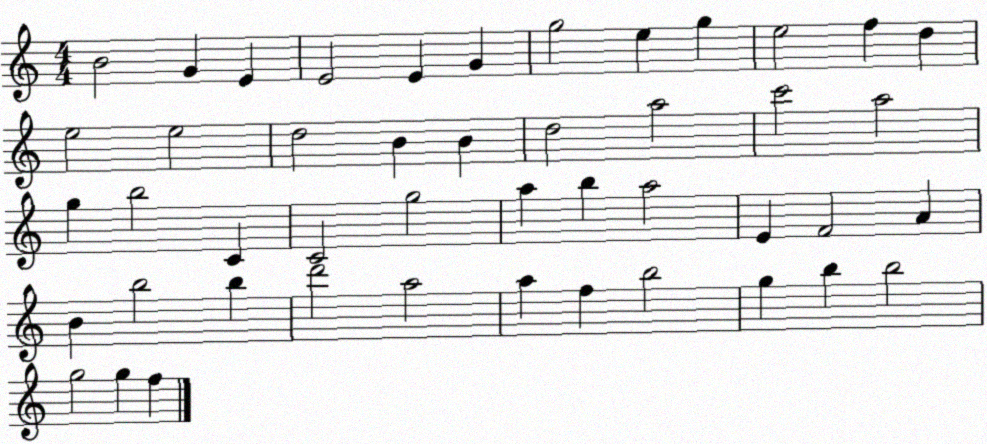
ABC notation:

X:1
T:
M:4/4
L:1/8
K:C
B4 G2 E2 | E4 E2 G2 | g4 e2 g2 | e4 f2 d2 |
e4 e4 | d4 B2 B2 | d4 a4 | c'4 a4 |
g2 b4 C2 | C4 g4 | a2 b2 a4 | E2 F4 A2 |
B2 b4 b2 | d'4 a4 | a2 f2 b4 | g2 b2 b4 |
g4 g2 f2 |]